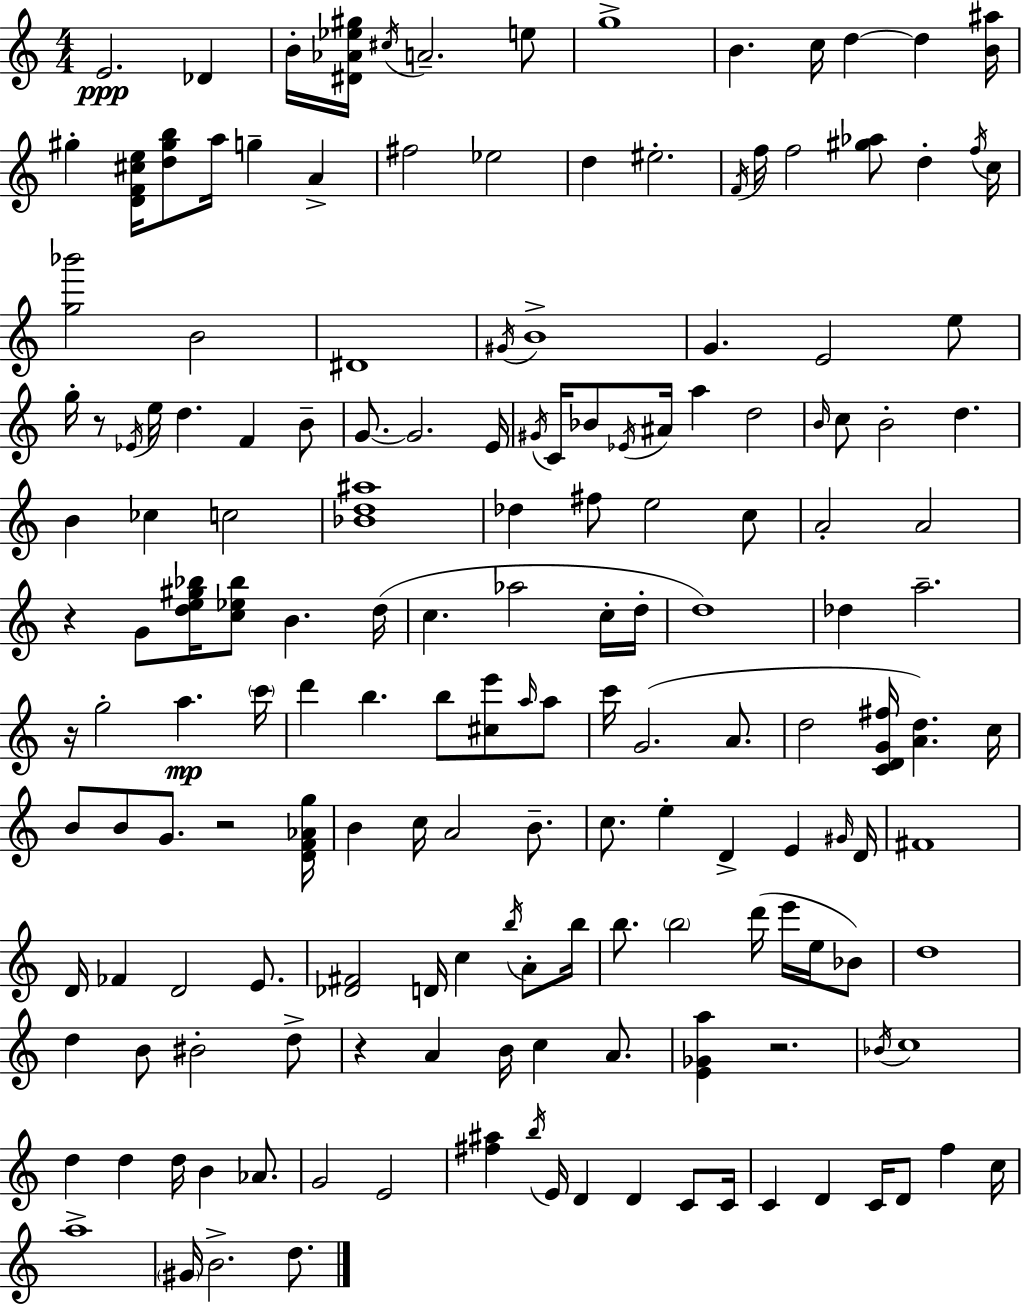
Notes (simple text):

E4/h. Db4/q B4/s [D#4,Ab4,Eb5,G#5]/s {C#5/s} A4/h. E5/e G5/w B4/q. C5/s D5/q D5/q [B4,A#5]/s G#5/q [D4,F4,C#5,E5]/s [D5,G#5,B5]/e A5/s G5/q A4/q F#5/h Eb5/h D5/q E#5/h. {F4/s} F5/s F5/h [G#5,Ab5]/e D5/q {F5/s} C5/s [G5,Bb6]/h B4/h D#4/w {G#4/s} B4/w G4/q. E4/h E5/e G5/s R/e {Eb4/s} E5/s D5/q. F4/q B4/e G4/e. G4/h. E4/s {G#4/s} C4/s Bb4/e {Eb4/s} A#4/s A5/q D5/h {B4/s} C5/e B4/h D5/q. B4/q Cb5/q C5/h [Bb4,D5,A#5]/w Db5/q F#5/e E5/h C5/e A4/h A4/h R/q G4/e [D5,E5,G#5,Bb5]/s [C5,Eb5,Bb5]/e B4/q. D5/s C5/q. Ab5/h C5/s D5/s D5/w Db5/q A5/h. R/s G5/h A5/q. C6/s D6/q B5/q. B5/e [C#5,E6]/e {A5/s} A5/e C6/s G4/h. A4/e. D5/h [C4,D4,G4,F#5]/s [A4,D5]/q. C5/s B4/e B4/e G4/e. R/h [D4,F4,Ab4,G5]/s B4/q C5/s A4/h B4/e. C5/e. E5/q D4/q E4/q {G#4/s} D4/s F#4/w D4/s Fb4/q D4/h E4/e. [Db4,F#4]/h D4/s C5/q {B5/s} A4/e B5/s B5/e. B5/h D6/s E6/s E5/s Bb4/e D5/w D5/q B4/e B#4/h D5/e R/q A4/q B4/s C5/q A4/e. [E4,Gb4,A5]/q R/h. {Bb4/s} C5/w D5/q D5/q D5/s B4/q Ab4/e. G4/h E4/h [F#5,A#5]/q {B5/s} E4/s D4/q D4/q C4/e C4/s C4/q D4/q C4/s D4/e F5/q C5/s A5/w G#4/s B4/h. D5/e.